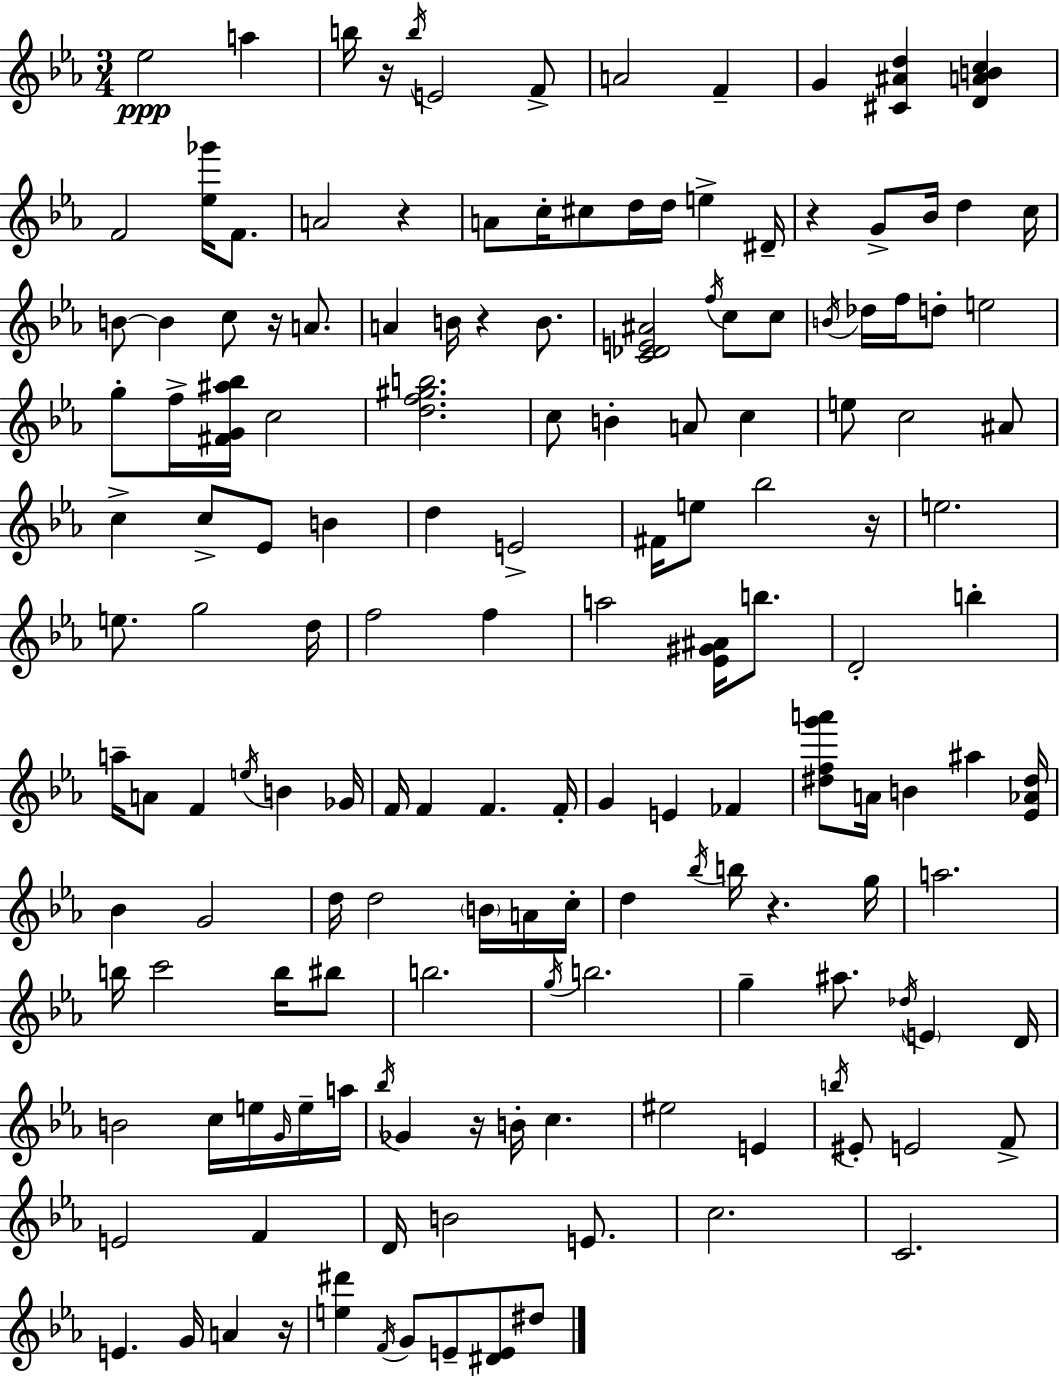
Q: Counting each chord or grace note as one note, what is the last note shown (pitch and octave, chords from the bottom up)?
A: D#5